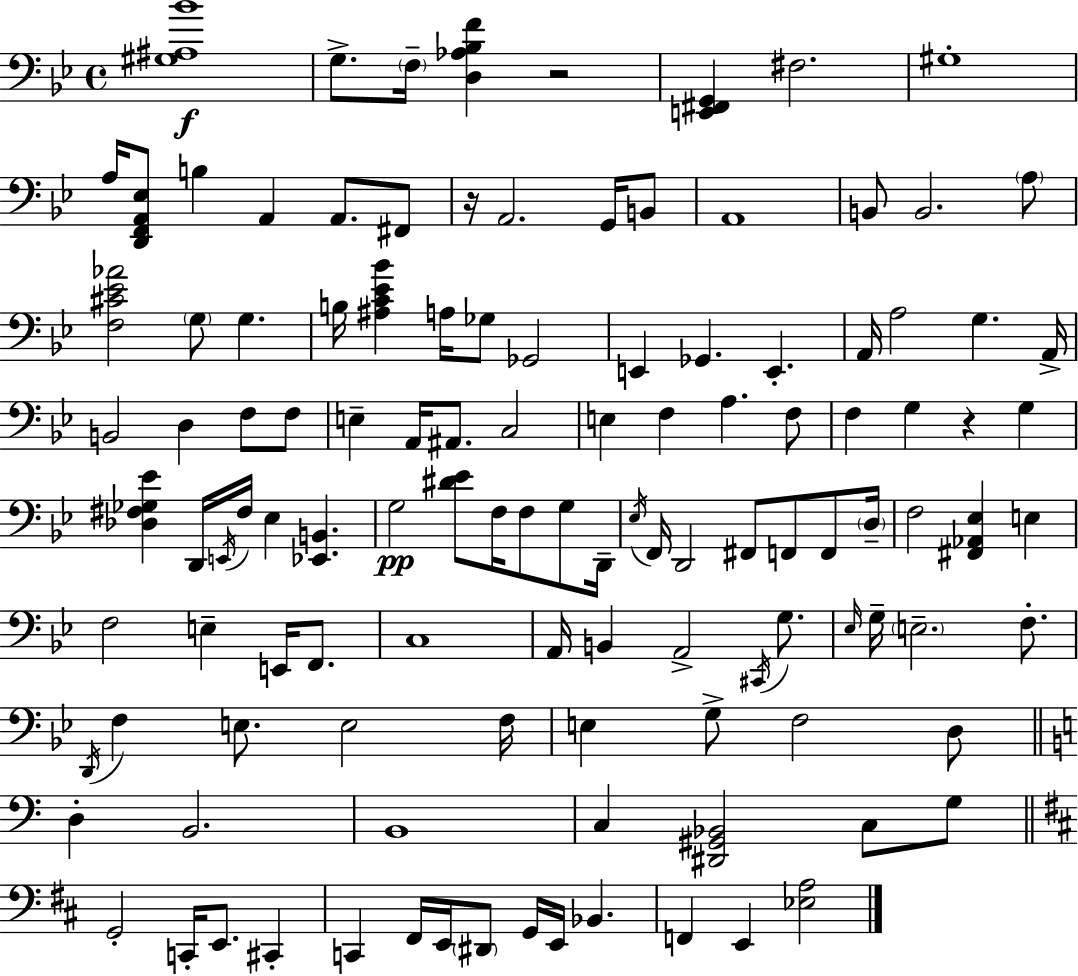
{
  \clef bass
  \time 4/4
  \defaultTimeSignature
  \key bes \major
  <gis ais bes'>1\f | g8.-> \parenthesize f16-- <d aes bes f'>4 r2 | <e, fis, g,>4 fis2. | gis1-. | \break a16 <d, f, a, ees>8 b4 a,4 a,8. fis,8 | r16 a,2. g,16 b,8 | a,1 | b,8 b,2. \parenthesize a8 | \break <f cis' ees' aes'>2 \parenthesize g8 g4. | b16 <ais c' ees' bes'>4 a16 ges8 ges,2 | e,4 ges,4. e,4.-. | a,16 a2 g4. a,16-> | \break b,2 d4 f8 f8 | e4-- a,16 ais,8. c2 | e4 f4 a4. f8 | f4 g4 r4 g4 | \break <des fis ges ees'>4 d,16 \acciaccatura { e,16 } fis16 ees4 <ees, b,>4. | g2\pp <dis' ees'>8 f16 f8 g8 d,16-- | \acciaccatura { ees16 } f,16 d,2 fis,8 f,8 f,8 \parenthesize d16-- | f2 <fis, aes, ees>4 e4 | \break f2 e4-- e,16 f,8. | c1 | a,16 b,4 a,2-> \acciaccatura { cis,16 } g8. | \grace { ees16 } g16-- \parenthesize e2.-- f8.-. | \break \acciaccatura { d,16 } f4 e8. e2 f16 | e4 g8-> f2 d8 | \bar "||" \break \key c \major d4-. b,2. | b,1 | c4 <dis, gis, bes,>2 c8 g8 | \bar "||" \break \key d \major g,2-. c,16-. e,8. cis,4-. | c,4 fis,16 e,16 \parenthesize dis,8 g,16 e,16 bes,4. | f,4 e,4 <ees a>2 | \bar "|."
}